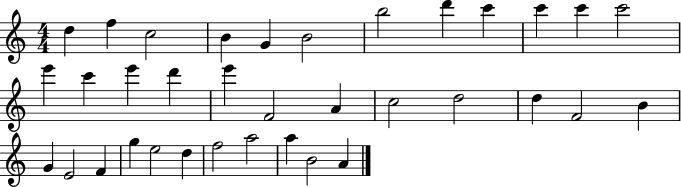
{
  \clef treble
  \numericTimeSignature
  \time 4/4
  \key c \major
  d''4 f''4 c''2 | b'4 g'4 b'2 | b''2 d'''4 c'''4 | c'''4 c'''4 c'''2 | \break e'''4 c'''4 e'''4 d'''4 | e'''4 f'2 a'4 | c''2 d''2 | d''4 f'2 b'4 | \break g'4 e'2 f'4 | g''4 e''2 d''4 | f''2 a''2 | a''4 b'2 a'4 | \break \bar "|."
}